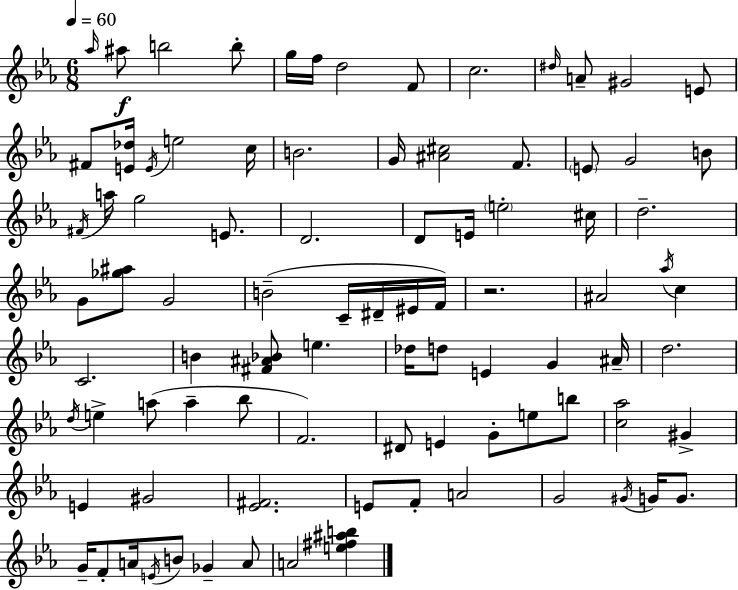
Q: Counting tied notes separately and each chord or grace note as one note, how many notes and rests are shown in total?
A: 89